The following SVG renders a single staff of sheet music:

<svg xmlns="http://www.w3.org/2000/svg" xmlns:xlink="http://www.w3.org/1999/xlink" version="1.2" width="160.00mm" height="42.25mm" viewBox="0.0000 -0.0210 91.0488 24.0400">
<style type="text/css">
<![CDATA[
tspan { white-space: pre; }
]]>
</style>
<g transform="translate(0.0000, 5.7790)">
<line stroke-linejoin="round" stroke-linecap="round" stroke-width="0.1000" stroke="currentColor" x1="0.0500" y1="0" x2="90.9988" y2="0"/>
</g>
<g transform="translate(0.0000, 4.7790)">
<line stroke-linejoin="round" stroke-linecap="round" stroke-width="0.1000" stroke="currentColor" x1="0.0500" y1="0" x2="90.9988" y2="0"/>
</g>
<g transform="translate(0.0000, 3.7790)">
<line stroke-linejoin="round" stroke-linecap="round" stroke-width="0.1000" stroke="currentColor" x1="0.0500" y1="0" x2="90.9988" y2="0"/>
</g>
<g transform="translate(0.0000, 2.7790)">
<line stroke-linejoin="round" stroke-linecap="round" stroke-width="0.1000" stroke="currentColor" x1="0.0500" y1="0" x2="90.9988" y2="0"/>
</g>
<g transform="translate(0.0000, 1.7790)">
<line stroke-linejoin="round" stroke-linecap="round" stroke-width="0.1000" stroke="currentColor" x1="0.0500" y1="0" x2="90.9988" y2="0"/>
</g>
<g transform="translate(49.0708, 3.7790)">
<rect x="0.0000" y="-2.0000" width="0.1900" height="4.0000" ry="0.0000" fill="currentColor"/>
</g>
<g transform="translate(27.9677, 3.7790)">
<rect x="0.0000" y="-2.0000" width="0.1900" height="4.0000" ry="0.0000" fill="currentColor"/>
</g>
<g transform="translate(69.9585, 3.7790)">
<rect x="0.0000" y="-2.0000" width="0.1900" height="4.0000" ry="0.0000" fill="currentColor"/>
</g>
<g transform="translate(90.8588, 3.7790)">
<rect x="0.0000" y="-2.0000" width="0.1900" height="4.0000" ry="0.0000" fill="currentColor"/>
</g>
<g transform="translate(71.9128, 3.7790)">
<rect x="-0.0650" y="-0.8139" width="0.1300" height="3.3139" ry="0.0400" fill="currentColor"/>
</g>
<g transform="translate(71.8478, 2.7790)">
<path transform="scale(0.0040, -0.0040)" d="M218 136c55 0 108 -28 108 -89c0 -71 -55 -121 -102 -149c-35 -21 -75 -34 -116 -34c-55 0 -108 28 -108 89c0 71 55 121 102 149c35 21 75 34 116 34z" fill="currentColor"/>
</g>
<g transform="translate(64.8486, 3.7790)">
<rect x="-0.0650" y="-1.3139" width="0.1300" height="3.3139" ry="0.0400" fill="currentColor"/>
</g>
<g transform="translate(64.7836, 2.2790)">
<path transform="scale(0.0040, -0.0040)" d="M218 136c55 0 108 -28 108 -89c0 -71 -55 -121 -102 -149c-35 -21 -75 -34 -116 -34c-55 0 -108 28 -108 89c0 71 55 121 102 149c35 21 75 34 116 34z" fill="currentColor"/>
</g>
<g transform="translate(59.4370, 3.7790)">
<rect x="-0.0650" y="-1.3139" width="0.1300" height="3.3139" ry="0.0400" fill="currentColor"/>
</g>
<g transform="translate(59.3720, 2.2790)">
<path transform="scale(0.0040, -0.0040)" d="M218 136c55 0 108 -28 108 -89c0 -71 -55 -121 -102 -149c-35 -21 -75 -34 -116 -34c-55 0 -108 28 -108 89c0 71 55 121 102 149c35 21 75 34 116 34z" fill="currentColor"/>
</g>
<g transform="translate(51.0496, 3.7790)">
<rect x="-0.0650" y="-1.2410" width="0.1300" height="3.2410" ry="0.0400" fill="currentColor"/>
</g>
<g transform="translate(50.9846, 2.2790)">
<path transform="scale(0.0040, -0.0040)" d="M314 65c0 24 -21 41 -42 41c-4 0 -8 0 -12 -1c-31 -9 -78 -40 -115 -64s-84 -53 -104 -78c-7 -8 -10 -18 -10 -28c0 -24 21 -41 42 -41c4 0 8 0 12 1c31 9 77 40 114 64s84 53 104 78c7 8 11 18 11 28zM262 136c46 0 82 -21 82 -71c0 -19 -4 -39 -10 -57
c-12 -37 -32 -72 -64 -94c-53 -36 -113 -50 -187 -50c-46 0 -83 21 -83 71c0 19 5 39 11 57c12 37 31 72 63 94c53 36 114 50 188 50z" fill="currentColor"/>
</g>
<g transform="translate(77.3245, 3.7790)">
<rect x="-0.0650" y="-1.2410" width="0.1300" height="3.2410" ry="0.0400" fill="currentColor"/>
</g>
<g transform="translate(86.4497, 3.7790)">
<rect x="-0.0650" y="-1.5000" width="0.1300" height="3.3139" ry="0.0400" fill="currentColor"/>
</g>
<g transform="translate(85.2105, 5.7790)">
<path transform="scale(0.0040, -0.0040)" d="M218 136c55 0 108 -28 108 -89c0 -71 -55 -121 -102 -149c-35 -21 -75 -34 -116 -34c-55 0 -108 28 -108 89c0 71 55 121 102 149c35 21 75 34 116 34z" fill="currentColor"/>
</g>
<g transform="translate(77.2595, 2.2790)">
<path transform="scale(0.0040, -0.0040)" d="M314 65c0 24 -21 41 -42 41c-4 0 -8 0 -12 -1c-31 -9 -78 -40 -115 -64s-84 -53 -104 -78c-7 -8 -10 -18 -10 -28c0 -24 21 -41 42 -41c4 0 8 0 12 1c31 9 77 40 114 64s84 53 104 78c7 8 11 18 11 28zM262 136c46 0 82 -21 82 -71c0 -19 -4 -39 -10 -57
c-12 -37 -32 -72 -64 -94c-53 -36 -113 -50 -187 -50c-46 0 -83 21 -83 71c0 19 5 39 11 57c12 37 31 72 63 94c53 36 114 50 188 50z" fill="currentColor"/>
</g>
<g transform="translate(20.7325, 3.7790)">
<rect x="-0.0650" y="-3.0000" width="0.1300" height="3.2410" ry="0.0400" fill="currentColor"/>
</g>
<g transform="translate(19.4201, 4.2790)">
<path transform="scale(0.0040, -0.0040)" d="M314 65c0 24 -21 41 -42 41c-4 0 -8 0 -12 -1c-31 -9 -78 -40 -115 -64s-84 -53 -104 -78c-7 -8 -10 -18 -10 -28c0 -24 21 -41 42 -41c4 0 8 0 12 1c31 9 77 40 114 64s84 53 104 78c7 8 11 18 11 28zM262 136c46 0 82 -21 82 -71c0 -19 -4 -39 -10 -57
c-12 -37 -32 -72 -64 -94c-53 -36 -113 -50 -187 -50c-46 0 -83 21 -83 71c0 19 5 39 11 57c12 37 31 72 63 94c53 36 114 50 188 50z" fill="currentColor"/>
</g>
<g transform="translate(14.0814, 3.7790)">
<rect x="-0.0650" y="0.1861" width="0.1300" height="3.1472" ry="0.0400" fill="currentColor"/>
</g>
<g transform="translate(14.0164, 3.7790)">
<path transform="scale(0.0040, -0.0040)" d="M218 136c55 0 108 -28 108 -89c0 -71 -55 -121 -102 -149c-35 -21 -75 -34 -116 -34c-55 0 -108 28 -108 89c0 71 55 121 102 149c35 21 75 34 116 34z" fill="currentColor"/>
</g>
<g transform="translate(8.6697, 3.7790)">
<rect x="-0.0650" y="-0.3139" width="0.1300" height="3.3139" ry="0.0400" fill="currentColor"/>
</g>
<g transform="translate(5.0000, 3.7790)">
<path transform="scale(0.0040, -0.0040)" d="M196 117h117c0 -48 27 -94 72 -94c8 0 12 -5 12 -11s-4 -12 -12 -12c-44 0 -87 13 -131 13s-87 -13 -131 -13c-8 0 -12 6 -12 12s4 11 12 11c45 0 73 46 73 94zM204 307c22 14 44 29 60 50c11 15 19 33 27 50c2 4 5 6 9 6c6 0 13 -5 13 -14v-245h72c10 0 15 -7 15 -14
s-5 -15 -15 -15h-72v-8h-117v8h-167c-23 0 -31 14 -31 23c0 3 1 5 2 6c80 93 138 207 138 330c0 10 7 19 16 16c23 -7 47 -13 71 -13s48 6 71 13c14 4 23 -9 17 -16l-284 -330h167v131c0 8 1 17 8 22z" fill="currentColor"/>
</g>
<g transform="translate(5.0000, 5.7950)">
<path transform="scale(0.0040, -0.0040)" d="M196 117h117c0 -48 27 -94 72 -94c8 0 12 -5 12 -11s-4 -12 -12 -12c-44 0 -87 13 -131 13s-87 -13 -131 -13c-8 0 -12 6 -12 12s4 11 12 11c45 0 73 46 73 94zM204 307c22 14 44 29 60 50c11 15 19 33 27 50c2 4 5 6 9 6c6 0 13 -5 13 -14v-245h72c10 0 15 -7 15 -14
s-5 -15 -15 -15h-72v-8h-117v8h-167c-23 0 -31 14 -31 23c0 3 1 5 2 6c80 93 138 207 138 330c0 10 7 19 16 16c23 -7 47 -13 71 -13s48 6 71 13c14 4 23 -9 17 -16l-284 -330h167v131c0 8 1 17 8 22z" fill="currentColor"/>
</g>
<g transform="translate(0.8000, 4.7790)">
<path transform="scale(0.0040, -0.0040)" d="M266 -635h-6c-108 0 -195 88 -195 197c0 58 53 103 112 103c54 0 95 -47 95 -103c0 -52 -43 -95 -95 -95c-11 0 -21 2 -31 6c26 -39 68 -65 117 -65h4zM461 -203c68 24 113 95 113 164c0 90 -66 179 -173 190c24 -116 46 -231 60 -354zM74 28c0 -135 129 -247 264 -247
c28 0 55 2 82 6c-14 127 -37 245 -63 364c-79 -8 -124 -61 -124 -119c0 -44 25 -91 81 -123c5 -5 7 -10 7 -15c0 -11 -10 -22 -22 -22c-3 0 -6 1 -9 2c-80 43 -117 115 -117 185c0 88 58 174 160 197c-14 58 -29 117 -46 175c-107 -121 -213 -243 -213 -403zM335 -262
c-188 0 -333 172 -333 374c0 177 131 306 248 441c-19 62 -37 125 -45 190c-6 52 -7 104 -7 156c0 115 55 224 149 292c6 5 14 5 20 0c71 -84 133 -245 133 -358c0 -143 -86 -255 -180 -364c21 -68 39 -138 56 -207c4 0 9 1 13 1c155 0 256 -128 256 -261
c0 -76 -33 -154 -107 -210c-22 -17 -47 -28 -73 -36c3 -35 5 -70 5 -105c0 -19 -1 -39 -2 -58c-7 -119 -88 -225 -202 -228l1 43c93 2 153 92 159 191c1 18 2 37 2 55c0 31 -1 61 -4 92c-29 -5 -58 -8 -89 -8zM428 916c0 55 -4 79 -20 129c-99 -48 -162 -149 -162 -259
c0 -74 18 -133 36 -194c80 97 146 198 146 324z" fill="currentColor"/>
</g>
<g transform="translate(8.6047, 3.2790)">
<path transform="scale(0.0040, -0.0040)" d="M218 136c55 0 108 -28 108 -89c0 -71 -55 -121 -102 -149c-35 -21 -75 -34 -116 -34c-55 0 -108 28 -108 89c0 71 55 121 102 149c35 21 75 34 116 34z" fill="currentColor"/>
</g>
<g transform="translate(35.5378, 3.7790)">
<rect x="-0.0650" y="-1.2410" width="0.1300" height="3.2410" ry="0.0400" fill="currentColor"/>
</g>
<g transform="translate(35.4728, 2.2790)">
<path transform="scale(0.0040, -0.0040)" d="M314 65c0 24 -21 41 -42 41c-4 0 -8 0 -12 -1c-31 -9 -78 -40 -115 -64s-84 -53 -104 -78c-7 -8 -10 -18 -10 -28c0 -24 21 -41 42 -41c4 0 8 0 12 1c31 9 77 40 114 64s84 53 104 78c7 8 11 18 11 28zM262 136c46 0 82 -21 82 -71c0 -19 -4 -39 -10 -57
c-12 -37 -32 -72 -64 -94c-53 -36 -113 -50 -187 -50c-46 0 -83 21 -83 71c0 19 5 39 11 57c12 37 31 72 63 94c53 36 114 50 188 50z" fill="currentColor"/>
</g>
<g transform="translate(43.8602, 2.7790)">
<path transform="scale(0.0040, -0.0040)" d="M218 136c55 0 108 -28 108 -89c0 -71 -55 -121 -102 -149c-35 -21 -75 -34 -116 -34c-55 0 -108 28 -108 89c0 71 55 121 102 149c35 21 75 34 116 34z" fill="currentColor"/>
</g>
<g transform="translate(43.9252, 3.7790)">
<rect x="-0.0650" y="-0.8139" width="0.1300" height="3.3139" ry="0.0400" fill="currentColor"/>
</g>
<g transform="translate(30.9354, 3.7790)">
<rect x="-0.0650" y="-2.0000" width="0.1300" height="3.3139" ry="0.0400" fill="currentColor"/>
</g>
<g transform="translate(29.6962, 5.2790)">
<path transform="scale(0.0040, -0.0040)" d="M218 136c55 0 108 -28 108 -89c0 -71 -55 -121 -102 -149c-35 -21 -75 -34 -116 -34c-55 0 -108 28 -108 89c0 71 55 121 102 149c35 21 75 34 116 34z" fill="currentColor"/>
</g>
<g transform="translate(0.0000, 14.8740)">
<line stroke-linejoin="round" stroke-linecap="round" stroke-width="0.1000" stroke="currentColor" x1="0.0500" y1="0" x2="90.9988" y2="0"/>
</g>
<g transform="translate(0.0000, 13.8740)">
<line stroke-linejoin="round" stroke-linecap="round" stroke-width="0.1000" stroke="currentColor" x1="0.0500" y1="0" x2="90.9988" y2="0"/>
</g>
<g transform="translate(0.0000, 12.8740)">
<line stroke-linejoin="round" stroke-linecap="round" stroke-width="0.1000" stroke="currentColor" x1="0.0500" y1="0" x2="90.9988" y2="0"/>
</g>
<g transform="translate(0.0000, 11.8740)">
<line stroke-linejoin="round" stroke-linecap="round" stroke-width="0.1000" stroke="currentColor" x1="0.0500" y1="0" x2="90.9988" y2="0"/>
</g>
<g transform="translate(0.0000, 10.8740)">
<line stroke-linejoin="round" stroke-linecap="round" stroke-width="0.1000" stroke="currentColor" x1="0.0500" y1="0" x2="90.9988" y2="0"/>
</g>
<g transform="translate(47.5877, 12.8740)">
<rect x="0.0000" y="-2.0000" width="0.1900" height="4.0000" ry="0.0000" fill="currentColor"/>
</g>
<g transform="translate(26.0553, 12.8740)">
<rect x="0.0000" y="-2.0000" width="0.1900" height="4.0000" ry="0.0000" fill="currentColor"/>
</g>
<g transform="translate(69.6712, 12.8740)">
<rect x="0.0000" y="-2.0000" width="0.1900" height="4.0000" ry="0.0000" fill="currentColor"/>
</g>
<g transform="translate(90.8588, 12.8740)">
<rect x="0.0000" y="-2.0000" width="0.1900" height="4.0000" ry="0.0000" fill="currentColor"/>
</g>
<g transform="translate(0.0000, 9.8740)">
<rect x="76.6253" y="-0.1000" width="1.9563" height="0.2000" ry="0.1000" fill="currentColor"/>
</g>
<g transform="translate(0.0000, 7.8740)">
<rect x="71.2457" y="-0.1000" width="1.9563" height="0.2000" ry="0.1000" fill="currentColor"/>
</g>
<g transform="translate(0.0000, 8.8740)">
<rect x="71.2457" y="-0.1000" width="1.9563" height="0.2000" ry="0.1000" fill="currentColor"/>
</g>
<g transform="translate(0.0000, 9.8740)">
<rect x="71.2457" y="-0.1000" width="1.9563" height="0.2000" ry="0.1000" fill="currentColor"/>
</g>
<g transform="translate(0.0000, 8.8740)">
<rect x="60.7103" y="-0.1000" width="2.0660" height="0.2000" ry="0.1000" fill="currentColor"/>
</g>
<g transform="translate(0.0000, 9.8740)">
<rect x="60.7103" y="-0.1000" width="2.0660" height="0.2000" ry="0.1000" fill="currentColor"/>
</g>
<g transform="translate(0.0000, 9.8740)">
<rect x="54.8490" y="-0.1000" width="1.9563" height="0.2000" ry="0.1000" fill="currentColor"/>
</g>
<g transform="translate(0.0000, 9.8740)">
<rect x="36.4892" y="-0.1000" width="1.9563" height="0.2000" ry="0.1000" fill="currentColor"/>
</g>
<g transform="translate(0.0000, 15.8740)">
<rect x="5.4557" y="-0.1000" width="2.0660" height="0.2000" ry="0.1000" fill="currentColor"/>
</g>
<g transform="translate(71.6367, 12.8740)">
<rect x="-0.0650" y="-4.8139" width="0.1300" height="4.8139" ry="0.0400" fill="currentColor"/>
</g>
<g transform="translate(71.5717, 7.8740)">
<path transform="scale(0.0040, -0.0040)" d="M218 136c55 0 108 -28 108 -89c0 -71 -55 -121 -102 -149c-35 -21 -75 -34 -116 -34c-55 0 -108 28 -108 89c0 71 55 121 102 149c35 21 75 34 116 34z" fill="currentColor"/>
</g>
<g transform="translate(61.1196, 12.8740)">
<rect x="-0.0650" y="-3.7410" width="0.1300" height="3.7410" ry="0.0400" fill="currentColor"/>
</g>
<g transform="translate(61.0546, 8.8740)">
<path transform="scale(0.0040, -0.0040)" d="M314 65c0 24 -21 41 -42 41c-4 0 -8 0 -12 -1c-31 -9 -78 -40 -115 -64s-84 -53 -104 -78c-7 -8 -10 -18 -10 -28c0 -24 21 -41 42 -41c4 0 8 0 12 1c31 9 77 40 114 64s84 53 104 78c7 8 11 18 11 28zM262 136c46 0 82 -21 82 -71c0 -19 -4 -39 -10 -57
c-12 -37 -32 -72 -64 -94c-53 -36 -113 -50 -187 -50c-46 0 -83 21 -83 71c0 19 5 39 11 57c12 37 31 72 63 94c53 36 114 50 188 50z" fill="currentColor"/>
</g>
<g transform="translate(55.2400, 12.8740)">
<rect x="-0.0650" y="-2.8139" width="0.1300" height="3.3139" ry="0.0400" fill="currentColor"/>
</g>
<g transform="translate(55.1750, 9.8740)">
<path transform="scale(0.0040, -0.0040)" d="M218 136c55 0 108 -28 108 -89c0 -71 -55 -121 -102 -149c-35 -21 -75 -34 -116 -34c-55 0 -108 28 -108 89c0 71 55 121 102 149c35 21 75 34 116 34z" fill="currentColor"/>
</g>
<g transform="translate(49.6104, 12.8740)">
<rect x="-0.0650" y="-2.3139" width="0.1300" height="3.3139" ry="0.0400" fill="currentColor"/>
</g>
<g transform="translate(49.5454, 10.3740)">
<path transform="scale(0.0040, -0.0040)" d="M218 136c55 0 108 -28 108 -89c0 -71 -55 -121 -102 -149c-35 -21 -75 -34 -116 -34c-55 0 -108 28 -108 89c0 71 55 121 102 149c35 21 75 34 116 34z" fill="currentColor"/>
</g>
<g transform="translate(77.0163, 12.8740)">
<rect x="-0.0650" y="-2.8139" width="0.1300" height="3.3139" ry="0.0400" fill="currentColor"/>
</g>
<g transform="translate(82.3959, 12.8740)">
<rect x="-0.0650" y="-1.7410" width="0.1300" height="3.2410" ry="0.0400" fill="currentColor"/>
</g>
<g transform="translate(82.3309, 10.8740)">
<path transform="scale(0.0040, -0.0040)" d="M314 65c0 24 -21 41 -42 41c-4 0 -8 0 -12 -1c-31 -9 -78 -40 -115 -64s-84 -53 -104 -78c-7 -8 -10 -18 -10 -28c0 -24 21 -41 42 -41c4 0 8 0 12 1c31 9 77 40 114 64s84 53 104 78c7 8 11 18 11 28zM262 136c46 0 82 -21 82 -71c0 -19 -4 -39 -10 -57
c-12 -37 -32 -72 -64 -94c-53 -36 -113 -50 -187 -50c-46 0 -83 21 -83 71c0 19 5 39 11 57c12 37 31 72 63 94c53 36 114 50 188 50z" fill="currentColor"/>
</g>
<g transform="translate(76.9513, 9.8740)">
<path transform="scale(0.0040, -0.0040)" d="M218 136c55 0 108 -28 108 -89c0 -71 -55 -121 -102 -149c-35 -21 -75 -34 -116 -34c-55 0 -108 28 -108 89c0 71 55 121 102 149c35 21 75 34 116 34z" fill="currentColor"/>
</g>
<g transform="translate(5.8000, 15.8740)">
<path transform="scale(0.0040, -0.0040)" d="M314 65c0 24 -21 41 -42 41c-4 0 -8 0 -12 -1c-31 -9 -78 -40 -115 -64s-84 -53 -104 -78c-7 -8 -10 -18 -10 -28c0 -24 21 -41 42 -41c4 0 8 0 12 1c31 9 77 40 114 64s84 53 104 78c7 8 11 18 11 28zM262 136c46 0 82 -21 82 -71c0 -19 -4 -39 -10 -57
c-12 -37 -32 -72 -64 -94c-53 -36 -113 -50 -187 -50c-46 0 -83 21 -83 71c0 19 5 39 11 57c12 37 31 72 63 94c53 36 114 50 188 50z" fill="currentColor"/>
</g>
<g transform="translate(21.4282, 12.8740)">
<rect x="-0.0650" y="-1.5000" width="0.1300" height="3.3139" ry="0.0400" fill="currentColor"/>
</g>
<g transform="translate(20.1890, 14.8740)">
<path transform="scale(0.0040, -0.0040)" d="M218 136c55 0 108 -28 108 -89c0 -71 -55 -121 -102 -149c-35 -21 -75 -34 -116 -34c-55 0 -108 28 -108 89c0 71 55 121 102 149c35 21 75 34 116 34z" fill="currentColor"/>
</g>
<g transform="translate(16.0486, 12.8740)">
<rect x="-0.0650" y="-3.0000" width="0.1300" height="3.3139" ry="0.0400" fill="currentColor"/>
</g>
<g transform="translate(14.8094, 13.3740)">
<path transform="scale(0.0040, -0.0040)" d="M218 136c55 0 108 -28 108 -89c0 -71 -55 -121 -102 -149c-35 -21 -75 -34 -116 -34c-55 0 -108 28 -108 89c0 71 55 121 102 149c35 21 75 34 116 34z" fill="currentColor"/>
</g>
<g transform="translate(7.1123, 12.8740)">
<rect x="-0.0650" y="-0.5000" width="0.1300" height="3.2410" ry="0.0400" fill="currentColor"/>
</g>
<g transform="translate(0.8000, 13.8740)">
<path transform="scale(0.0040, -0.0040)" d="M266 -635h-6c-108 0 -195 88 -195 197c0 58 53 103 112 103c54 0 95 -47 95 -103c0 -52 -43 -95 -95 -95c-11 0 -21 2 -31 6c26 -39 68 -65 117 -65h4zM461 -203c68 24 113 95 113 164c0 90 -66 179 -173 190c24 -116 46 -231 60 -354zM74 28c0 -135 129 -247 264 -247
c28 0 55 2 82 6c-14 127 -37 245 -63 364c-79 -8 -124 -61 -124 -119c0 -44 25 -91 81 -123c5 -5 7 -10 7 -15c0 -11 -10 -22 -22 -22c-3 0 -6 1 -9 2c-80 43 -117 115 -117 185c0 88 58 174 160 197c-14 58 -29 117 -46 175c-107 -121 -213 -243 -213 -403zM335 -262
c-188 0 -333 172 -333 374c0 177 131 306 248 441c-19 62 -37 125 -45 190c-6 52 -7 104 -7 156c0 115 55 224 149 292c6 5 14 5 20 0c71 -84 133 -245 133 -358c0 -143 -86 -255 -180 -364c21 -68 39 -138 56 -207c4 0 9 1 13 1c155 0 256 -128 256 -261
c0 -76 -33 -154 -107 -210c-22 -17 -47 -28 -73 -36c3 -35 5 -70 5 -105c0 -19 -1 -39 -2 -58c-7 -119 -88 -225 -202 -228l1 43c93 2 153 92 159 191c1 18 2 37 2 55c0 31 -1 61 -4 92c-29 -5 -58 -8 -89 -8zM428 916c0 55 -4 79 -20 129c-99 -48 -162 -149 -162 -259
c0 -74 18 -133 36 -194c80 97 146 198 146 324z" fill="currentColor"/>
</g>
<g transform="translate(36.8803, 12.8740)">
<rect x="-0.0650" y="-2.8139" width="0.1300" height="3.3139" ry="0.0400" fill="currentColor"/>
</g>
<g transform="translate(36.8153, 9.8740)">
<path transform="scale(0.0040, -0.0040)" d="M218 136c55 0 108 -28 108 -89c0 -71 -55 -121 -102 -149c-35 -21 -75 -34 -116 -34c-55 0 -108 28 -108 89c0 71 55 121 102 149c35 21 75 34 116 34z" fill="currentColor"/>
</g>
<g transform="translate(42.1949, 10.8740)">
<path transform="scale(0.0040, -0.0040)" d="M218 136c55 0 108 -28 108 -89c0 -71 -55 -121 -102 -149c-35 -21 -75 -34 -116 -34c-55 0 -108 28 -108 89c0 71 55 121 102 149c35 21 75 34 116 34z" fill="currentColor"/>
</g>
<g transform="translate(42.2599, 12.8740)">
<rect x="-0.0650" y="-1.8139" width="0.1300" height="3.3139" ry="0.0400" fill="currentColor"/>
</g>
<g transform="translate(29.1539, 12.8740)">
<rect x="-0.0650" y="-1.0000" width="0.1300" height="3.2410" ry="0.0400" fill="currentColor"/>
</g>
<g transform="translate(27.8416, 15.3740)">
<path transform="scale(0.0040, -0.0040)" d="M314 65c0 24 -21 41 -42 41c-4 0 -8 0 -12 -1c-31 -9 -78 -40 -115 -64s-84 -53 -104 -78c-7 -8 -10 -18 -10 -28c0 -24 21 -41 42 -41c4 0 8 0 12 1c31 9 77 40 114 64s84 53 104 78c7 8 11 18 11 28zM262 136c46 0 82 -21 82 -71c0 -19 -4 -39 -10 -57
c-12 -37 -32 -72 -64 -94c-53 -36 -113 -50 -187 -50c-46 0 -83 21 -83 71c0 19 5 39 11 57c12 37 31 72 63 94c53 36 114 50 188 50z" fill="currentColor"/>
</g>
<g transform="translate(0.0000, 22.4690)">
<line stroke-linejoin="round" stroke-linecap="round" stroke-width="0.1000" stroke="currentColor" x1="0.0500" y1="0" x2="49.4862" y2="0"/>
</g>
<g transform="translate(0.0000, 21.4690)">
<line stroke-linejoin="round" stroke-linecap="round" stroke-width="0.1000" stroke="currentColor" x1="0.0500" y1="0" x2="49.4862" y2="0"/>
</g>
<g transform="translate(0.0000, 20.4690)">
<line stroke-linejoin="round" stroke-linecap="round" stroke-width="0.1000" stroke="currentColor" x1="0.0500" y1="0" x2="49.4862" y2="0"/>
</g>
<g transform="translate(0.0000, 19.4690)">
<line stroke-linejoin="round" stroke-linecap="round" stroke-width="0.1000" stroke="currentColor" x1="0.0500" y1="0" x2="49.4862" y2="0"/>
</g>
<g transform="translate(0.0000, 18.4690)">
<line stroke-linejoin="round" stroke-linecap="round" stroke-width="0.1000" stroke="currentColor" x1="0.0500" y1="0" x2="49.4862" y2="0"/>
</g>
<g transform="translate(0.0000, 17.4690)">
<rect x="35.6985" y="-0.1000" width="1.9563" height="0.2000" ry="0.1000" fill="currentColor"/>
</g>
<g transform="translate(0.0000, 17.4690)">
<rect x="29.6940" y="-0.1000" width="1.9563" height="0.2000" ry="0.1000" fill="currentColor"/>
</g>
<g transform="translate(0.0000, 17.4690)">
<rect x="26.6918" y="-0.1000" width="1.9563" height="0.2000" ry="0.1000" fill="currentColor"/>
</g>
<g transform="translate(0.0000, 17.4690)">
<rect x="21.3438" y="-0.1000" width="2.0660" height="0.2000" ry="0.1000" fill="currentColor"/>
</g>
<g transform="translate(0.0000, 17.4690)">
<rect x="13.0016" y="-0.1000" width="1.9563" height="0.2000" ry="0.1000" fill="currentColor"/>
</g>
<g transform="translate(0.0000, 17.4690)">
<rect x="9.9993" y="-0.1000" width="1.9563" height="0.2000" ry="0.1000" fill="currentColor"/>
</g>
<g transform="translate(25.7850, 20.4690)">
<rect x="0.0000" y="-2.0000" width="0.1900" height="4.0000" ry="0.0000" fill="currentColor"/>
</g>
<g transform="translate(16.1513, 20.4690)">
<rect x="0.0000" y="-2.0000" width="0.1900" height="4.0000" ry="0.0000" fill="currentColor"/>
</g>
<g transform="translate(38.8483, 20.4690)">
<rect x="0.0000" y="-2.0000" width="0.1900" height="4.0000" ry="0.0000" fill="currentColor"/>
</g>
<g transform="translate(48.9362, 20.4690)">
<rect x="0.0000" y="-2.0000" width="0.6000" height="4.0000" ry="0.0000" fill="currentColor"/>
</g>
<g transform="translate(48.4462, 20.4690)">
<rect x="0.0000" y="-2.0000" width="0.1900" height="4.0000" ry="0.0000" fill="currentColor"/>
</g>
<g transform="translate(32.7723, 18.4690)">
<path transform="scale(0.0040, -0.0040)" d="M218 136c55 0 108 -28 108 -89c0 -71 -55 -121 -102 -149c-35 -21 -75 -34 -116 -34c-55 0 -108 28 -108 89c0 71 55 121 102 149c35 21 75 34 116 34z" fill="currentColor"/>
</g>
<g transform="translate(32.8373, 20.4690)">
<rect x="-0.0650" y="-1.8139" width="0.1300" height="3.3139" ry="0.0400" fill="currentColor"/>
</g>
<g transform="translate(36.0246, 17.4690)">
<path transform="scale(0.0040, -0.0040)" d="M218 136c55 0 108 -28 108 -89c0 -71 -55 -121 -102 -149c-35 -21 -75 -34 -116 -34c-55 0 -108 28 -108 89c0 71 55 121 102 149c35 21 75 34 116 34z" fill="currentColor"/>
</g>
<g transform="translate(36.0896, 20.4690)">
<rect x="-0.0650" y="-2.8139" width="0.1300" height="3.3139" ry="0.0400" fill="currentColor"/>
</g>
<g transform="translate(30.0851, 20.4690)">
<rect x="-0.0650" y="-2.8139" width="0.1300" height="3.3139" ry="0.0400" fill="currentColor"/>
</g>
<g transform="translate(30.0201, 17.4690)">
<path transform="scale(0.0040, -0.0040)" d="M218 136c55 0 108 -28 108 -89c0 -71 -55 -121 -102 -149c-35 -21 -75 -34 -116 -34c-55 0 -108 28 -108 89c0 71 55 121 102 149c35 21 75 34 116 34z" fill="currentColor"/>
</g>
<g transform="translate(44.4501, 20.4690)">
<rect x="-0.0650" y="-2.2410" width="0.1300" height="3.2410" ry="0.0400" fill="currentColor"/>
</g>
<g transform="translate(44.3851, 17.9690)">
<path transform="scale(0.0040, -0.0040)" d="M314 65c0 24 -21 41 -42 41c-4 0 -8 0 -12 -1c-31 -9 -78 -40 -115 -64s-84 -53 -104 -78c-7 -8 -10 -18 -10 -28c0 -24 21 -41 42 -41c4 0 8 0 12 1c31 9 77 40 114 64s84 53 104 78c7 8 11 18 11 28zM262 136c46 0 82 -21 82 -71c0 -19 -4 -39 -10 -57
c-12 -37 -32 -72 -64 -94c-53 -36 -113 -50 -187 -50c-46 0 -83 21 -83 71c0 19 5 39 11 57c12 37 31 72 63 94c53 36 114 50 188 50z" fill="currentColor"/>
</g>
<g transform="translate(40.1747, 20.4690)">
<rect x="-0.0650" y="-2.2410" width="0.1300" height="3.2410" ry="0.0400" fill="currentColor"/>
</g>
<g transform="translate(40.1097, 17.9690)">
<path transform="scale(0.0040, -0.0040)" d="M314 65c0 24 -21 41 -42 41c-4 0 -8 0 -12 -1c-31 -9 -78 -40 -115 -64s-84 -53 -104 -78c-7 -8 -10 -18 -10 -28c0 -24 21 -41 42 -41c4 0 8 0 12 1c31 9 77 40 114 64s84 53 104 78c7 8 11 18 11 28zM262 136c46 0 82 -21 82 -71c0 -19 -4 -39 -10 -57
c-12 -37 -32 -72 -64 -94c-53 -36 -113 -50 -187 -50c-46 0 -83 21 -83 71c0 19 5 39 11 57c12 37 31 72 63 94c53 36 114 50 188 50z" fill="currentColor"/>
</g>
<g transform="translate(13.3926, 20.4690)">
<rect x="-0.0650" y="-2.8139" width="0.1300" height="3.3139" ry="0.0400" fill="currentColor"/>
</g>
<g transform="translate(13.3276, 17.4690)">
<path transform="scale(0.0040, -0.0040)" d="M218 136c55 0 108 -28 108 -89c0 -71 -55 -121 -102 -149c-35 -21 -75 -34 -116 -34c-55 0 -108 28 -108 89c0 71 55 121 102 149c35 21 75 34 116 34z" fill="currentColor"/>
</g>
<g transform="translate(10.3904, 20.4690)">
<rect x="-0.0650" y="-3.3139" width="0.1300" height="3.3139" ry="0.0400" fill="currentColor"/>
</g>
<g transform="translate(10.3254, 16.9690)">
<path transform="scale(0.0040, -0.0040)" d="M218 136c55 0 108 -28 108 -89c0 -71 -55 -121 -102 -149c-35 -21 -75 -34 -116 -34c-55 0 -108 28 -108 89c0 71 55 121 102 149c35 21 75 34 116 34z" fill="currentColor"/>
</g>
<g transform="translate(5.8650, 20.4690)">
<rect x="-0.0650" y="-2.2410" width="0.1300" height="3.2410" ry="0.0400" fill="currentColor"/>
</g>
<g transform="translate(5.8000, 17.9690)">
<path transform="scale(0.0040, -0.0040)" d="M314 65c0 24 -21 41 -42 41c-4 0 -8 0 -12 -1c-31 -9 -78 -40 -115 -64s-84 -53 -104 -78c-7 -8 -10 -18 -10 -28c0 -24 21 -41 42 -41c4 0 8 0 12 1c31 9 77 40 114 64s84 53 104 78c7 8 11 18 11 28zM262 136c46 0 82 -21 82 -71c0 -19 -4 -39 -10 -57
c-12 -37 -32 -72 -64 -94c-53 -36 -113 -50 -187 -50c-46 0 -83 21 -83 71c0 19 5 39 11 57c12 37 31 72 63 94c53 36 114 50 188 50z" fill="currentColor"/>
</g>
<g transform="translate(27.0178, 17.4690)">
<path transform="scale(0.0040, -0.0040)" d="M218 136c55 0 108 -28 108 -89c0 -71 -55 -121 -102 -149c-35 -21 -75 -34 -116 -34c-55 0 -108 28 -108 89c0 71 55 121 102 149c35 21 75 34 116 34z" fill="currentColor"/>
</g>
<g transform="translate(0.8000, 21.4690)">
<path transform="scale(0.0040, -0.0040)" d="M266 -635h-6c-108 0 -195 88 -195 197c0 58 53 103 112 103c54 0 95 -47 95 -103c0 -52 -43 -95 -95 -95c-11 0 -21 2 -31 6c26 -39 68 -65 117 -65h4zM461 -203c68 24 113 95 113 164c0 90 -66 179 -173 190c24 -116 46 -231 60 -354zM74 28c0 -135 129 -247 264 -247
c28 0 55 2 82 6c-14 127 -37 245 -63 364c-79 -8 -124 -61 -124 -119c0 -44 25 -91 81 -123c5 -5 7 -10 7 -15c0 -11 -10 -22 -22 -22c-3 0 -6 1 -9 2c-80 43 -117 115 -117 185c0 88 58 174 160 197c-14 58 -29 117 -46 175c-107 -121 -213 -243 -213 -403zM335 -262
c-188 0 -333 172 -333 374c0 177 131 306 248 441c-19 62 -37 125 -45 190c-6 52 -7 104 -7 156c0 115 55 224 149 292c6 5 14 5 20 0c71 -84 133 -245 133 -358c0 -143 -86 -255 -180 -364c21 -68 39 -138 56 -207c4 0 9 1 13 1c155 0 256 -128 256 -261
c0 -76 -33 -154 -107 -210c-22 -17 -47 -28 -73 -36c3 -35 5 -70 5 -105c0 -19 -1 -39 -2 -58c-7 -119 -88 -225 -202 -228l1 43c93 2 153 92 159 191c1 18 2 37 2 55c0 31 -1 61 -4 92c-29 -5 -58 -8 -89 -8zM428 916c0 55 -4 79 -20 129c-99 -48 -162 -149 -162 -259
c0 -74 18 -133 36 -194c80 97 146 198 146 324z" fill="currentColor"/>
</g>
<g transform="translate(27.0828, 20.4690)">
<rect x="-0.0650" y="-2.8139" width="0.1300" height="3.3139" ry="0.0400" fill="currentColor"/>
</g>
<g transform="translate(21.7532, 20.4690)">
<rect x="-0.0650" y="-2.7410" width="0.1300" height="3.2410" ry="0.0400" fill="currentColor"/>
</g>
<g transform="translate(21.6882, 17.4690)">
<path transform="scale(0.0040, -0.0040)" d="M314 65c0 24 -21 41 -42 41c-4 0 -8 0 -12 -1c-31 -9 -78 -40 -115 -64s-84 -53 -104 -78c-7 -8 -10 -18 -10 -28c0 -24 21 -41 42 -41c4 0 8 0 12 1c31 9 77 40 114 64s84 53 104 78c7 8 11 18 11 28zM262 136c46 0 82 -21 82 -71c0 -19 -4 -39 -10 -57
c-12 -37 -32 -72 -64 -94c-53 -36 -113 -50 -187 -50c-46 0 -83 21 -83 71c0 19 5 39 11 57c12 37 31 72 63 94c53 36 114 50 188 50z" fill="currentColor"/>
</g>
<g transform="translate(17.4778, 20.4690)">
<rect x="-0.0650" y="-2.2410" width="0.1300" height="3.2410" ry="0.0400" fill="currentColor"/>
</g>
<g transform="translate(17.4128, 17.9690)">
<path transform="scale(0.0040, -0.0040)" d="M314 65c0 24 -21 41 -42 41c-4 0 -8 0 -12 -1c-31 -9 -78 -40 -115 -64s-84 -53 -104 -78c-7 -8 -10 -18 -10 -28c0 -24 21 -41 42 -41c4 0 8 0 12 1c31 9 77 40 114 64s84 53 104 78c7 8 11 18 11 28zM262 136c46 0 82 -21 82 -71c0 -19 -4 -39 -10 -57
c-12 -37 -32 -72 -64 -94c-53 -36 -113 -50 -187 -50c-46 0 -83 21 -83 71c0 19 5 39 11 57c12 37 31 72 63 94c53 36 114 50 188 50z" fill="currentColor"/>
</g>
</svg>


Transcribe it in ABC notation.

X:1
T:
M:4/4
L:1/8
K:C
c2 B2 A4 | F2 e4 d2 | e4 e2 e2 | d2 e4 E2 |
C4 A2 E2 | D4 a2 f2 | g2 a2 c'4 | e'2 a2 f4 |
g4 b2 a2 | g4 a4 | a2 a2 f2 a2 | g4 g4 |]